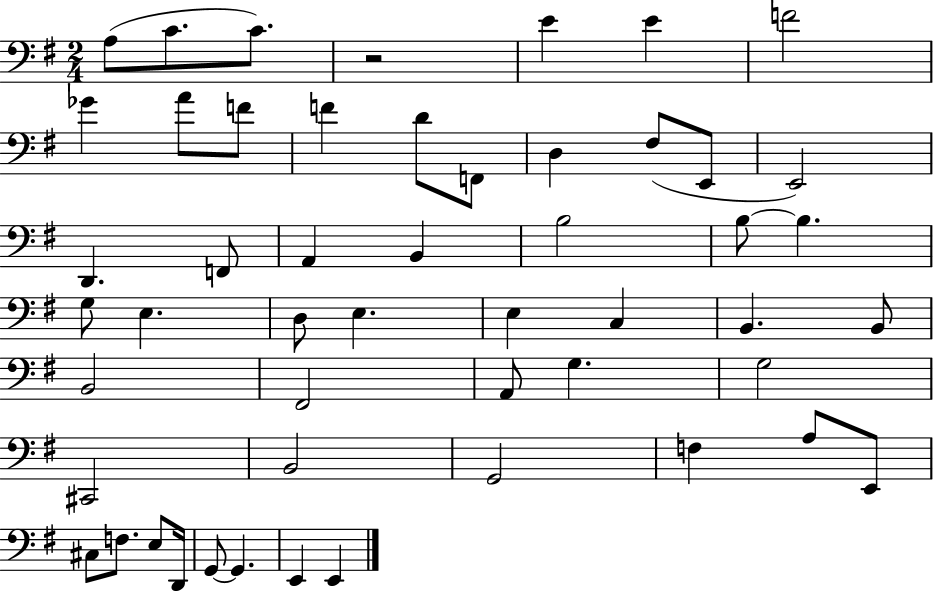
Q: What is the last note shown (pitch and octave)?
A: E2